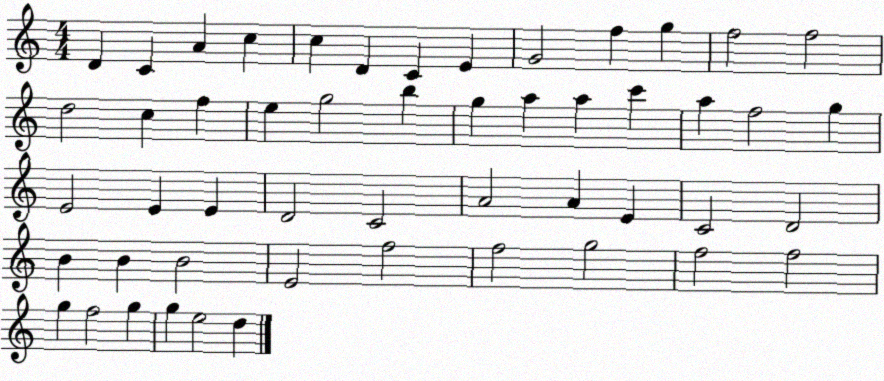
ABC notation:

X:1
T:
M:4/4
L:1/8
K:C
D2 C2 A2 c2 | c2 D2 C2 E2 | G4 f2 g2 | f4 f4 |
d4 c2 f2 | e2 g4 b2 | g2 a2 a2 c'2 | a2 f4 g2 |
E4 E2 E2 | D4 C4 | A4 A2 E2 | C4 D4 |
B2 B2 B4 | E4 f4 | f4 g4 | f4 f4 |
g2 f4 g2 | g2 e4 d2 |]